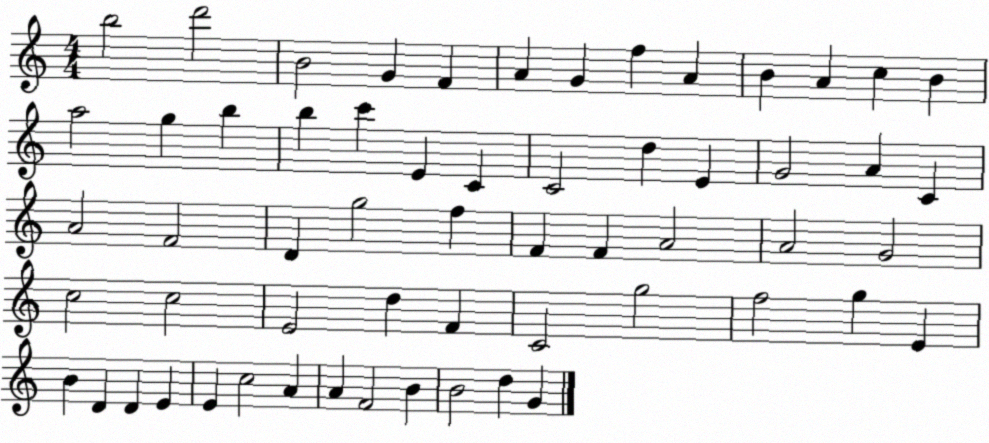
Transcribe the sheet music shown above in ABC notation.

X:1
T:
M:4/4
L:1/8
K:C
b4 d'4 | B4 G2 F2 | A2 G2 f2 A2 | B2 A2 c2 B2 |
a4 g2 b2 | b2 c'2 E2 C2 | C4 d2 E2 | G4 A2 C2 |
A4 F4 | D2 g4 f2 | F2 F2 A4 | A4 G4 |
c4 c4 | E4 d2 F2 | C4 g4 | f4 g2 E2 |
B2 D2 D2 E2 | E2 c4 A2 | A2 F4 B2 | B4 d2 G2 |]